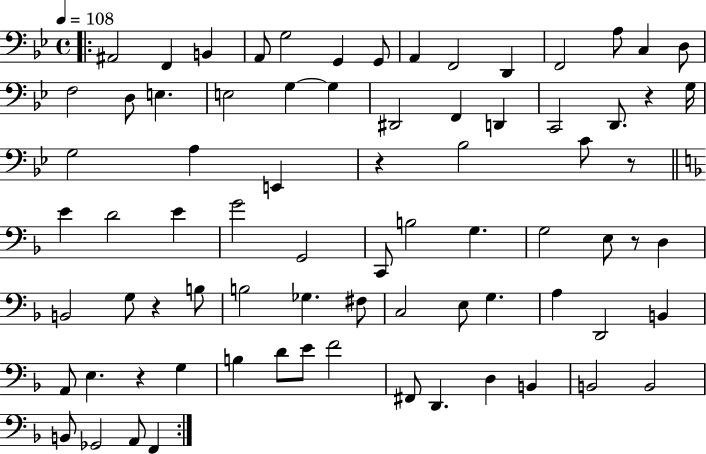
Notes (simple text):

A#2/h F2/q B2/q A2/e G3/h G2/q G2/e A2/q F2/h D2/q F2/h A3/e C3/q D3/e F3/h D3/e E3/q. E3/h G3/q G3/q D#2/h F2/q D2/q C2/h D2/e. R/q G3/s G3/h A3/q E2/q R/q Bb3/h C4/e R/e E4/q D4/h E4/q G4/h G2/h C2/e B3/h G3/q. G3/h E3/e R/e D3/q B2/h G3/e R/q B3/e B3/h Gb3/q. F#3/e C3/h E3/e G3/q. A3/q D2/h B2/q A2/e E3/q. R/q G3/q B3/q D4/e E4/e F4/h F#2/e D2/q. D3/q B2/q B2/h B2/h B2/e Gb2/h A2/e F2/q